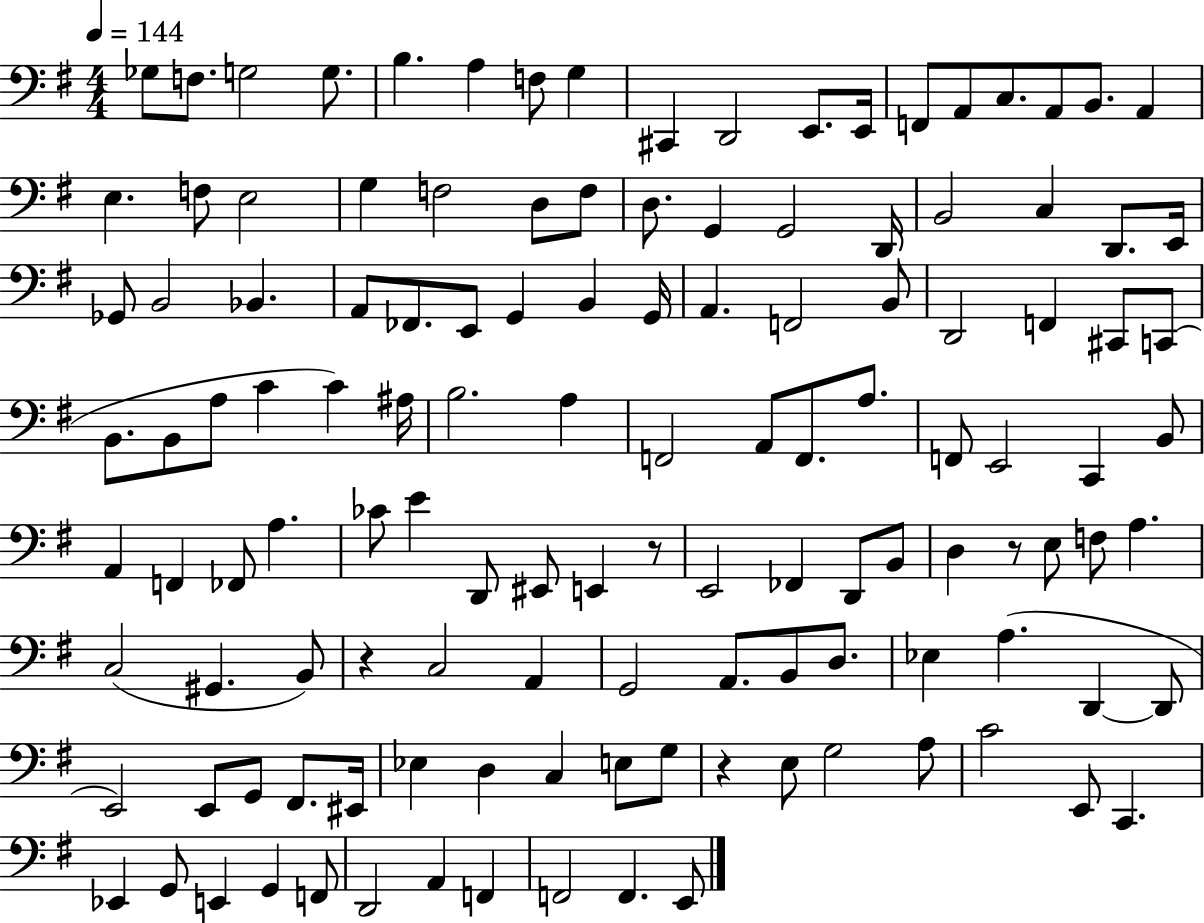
{
  \clef bass
  \numericTimeSignature
  \time 4/4
  \key g \major
  \tempo 4 = 144
  ges8 f8. g2 g8. | b4. a4 f8 g4 | cis,4 d,2 e,8. e,16 | f,8 a,8 c8. a,8 b,8. a,4 | \break e4. f8 e2 | g4 f2 d8 f8 | d8. g,4 g,2 d,16 | b,2 c4 d,8. e,16 | \break ges,8 b,2 bes,4. | a,8 fes,8. e,8 g,4 b,4 g,16 | a,4. f,2 b,8 | d,2 f,4 cis,8 c,8( | \break b,8. b,8 a8 c'4 c'4) ais16 | b2. a4 | f,2 a,8 f,8. a8. | f,8 e,2 c,4 b,8 | \break a,4 f,4 fes,8 a4. | ces'8 e'4 d,8 eis,8 e,4 r8 | e,2 fes,4 d,8 b,8 | d4 r8 e8 f8 a4. | \break c2( gis,4. b,8) | r4 c2 a,4 | g,2 a,8. b,8 d8. | ees4 a4.( d,4~ d,8 | \break e,2) e,8 g,8 fis,8. eis,16 | ees4 d4 c4 e8 g8 | r4 e8 g2 a8 | c'2 e,8 c,4. | \break ees,4 g,8 e,4 g,4 f,8 | d,2 a,4 f,4 | f,2 f,4. e,8 | \bar "|."
}